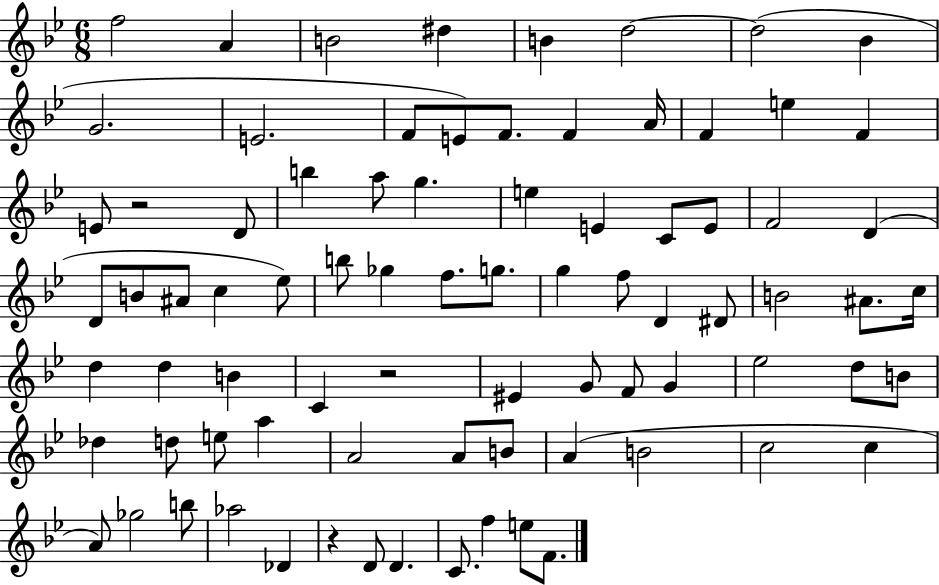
F5/h A4/q B4/h D#5/q B4/q D5/h D5/h Bb4/q G4/h. E4/h. F4/e E4/e F4/e. F4/q A4/s F4/q E5/q F4/q E4/e R/h D4/e B5/q A5/e G5/q. E5/q E4/q C4/e E4/e F4/h D4/q D4/e B4/e A#4/e C5/q Eb5/e B5/e Gb5/q F5/e. G5/e. G5/q F5/e D4/q D#4/e B4/h A#4/e. C5/s D5/q D5/q B4/q C4/q R/h E#4/q G4/e F4/e G4/q Eb5/h D5/e B4/e Db5/q D5/e E5/e A5/q A4/h A4/e B4/e A4/q B4/h C5/h C5/q A4/e Gb5/h B5/e Ab5/h Db4/q R/q D4/e D4/q. C4/e. F5/q E5/e F4/e.